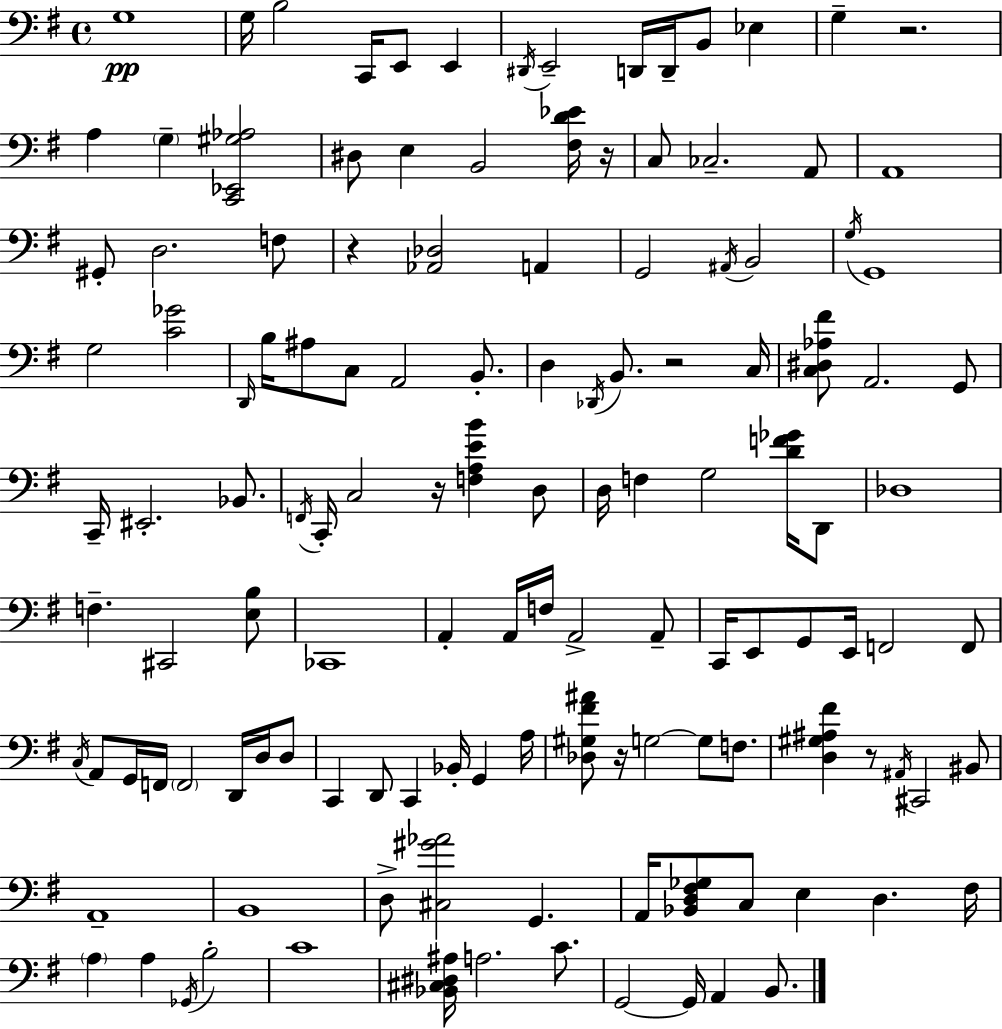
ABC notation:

X:1
T:
M:C
L:1/8
K:Em clef=bass
!pp!G,8 | G,/2 B,4 C,,/2 E,, E,,2 | {/^D,,/2} !tenuto!E,,4 =D,,/2 !tenuto!=D,,/2 B,, _E,2 | !tenuto!G,2 z6 |
A,2 !tenuto!G,2 [C,,_E,,^G,_A,]4 | ^D, E,2 B,,4 [F,=D_E]/2 z/2 | C, !tenuto!_C,6 A,, | A,,8 |
.^G,, D,6 =F, | z2 [_A,,_D,]4 =A,,2 | G,,4 {/^A,,/2} B,,4 | {/G,/2} G,,8 |
G,4 [C_G]4 | {D,,/2} B,/2 ^A, C, =A,,4 .B,,3/2 | D,2 {/_D,,/2} B,,3/2 z4 C,/2 | [C,^D,_A,F] =A,,6 G,, |
!tenuto!C,,/2 .^E,,6 _B,,3/2 | {/=F,,/2} .C,,/2 C,4 z/2 [=F,A,EB]2 D, | D,/2 =F,2 G,4 [D=F_G]/2 D,, | _D,8 |
!tenuto!=F,3 ^C,,4 [E,B,] | _C,,8 | .A,,2 A,,/2 =F,/2 !accent!A,,4 !tenuto!A,, | C,,/2 E,, G,, E,,/2 =F,,4 =F,, |
{/C,/2} A,, G,,/2 =F,,/2 =F,,4 D,,/2 D,/2 D, | C,,2 D,, C,,2 ._B,,/2 G,,2 A,/2 | [_D,^G,F^A] z/2 =G,4- =G, =F,3/2 | [D,^G,^A,F]2 z {/^A,,/2} ^C,,4 ^B,, |
!tenuto!A,,8 | B,,8 | !accent!D, [^C,^G_A]4 =G,,3 | A,,/2 [_B,,D,F,_G,] C, E,2 D,3 F,/2 |
A,2 A,2 {/_G,,/2} .B,4 | C8 | [_B,,^C,^D,^A,]/2 =A,6 =C3/2 | G,,4- G,,/2 A,,2 B,,3/2 |]